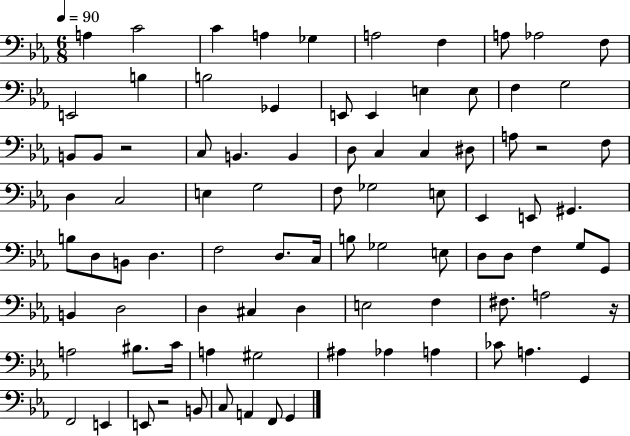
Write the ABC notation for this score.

X:1
T:
M:6/8
L:1/8
Q:1/4=90
K:Eb clef=bass
=A,2 C4 | C2 =A,2 _G,2 | =A,4 F,2 | =A, _A,4 F, |
=E,,4 =B,2 | =B,4 _G,,2 | =E,, =E,,2 =E,2 =E, | F,2 G,4 |
=B,, =B,, z4 | C, =B,,3 =B,,2 | D, C,2 C,2 ^D, | =A, z4 F, |
D,2 C,4 | =E,2 G,4 | F, _G,4 =E, | E,,2 =E,, ^G,,3 |
=B, D, =B,, D,3 | F,4 D,3/2 C,/2 | =B, _G,4 =E, | D, D, F,2 G, G,, |
=B,,2 D,4 | D,2 ^C,2 D,2 | =E,4 F,2 | ^F,3/2 =A,4 z/2 |
=A,4 ^B,3/2 C/2 | =A,2 ^G,4 | ^A,2 _A,2 =A,2 | _C =A,3 G,,2 |
F,,4 =E,,2 | =E,, z4 =B,, | C, =A,,2 F,, G,,2 |]